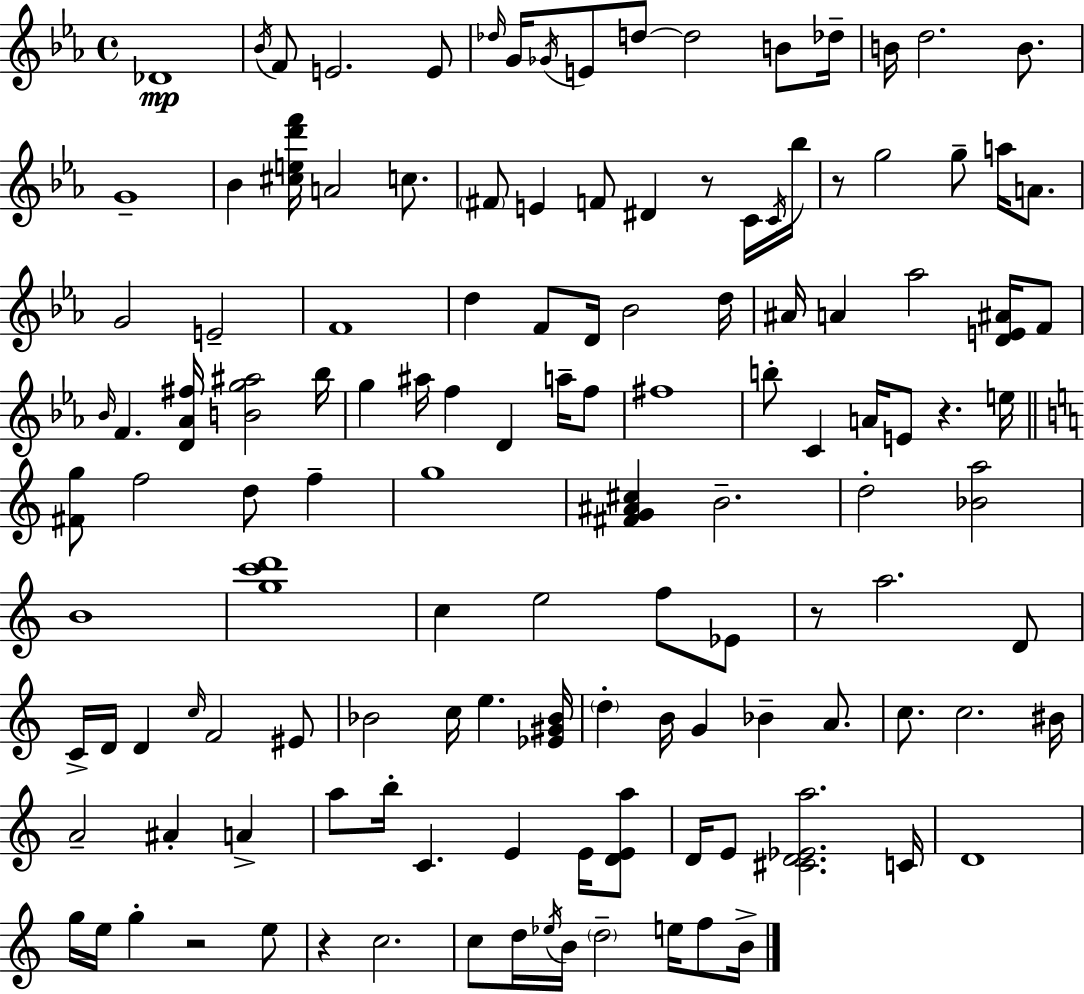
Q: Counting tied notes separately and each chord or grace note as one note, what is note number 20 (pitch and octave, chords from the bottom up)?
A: A4